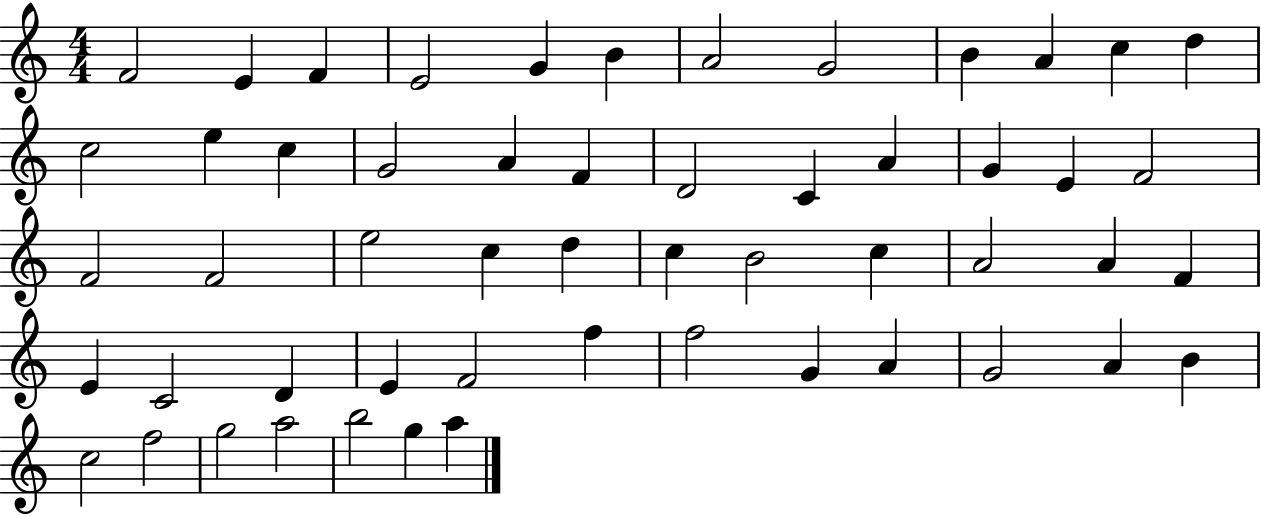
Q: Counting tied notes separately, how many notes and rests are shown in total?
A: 54